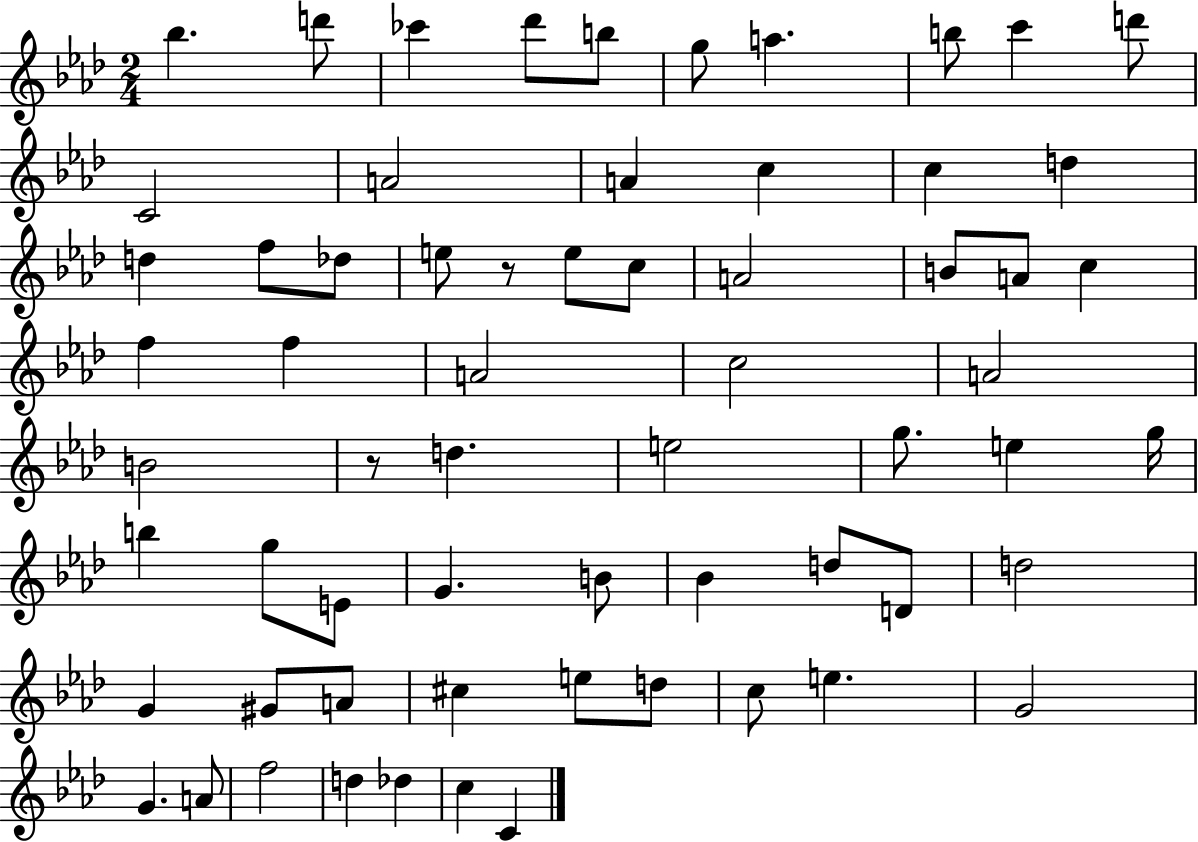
{
  \clef treble
  \numericTimeSignature
  \time 2/4
  \key aes \major
  bes''4. d'''8 | ces'''4 des'''8 b''8 | g''8 a''4. | b''8 c'''4 d'''8 | \break c'2 | a'2 | a'4 c''4 | c''4 d''4 | \break d''4 f''8 des''8 | e''8 r8 e''8 c''8 | a'2 | b'8 a'8 c''4 | \break f''4 f''4 | a'2 | c''2 | a'2 | \break b'2 | r8 d''4. | e''2 | g''8. e''4 g''16 | \break b''4 g''8 e'8 | g'4. b'8 | bes'4 d''8 d'8 | d''2 | \break g'4 gis'8 a'8 | cis''4 e''8 d''8 | c''8 e''4. | g'2 | \break g'4. a'8 | f''2 | d''4 des''4 | c''4 c'4 | \break \bar "|."
}